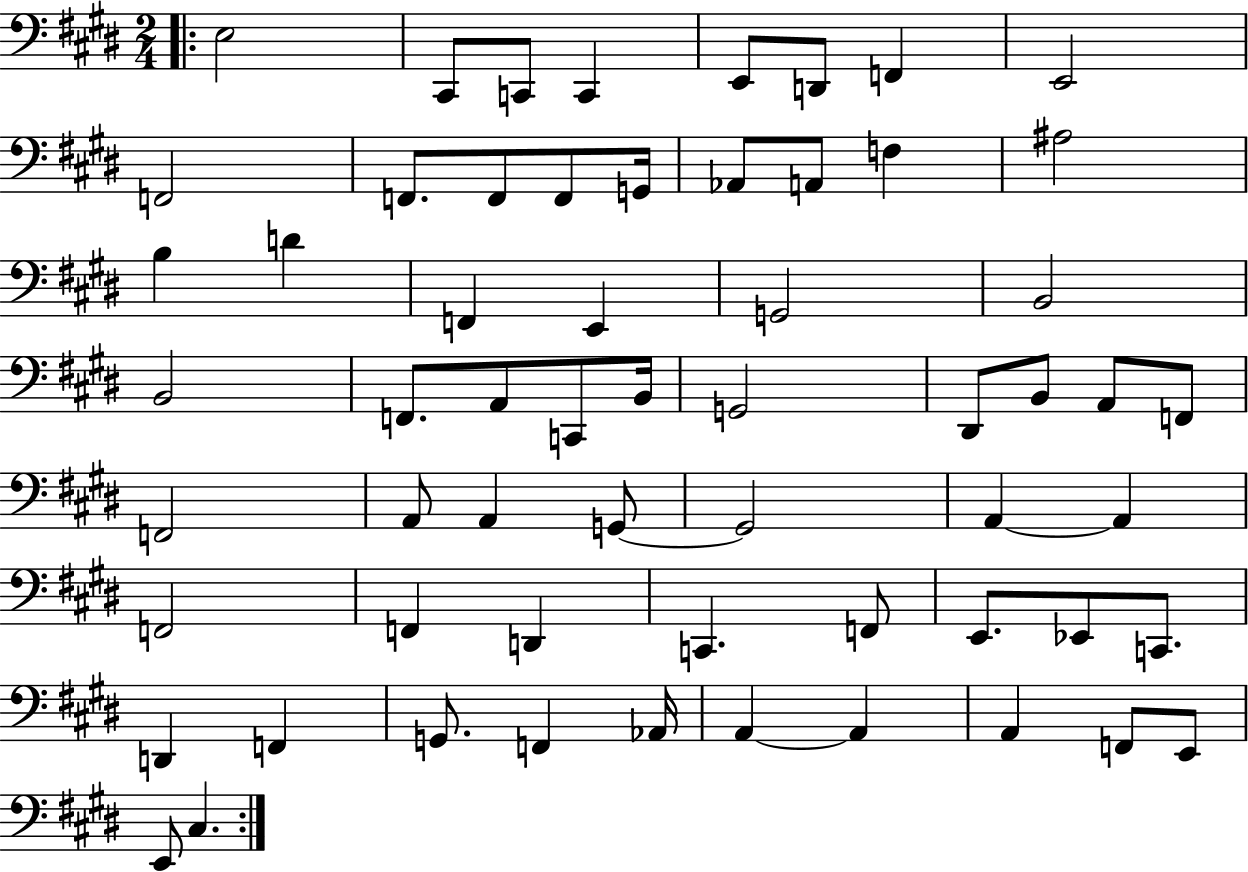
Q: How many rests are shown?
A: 0